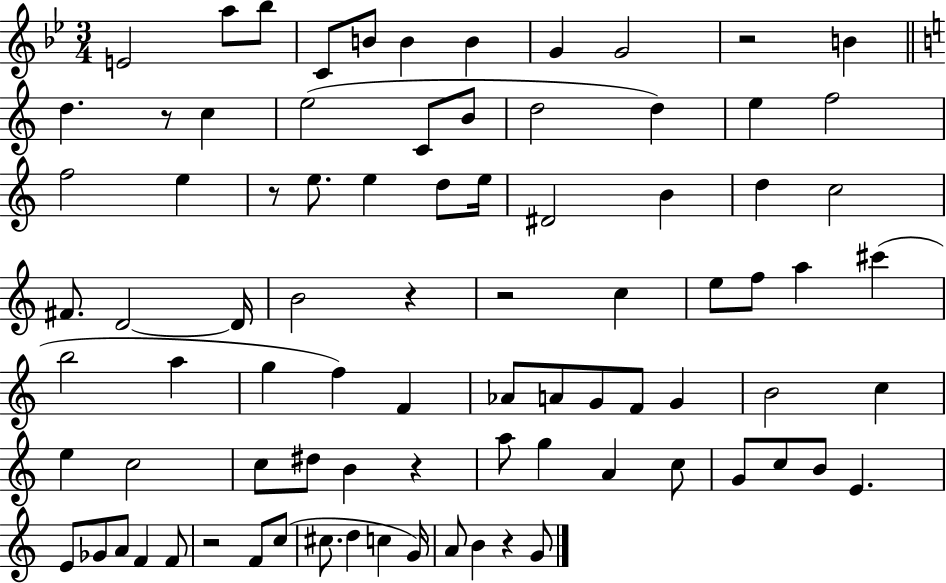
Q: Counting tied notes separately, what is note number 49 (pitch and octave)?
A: B4